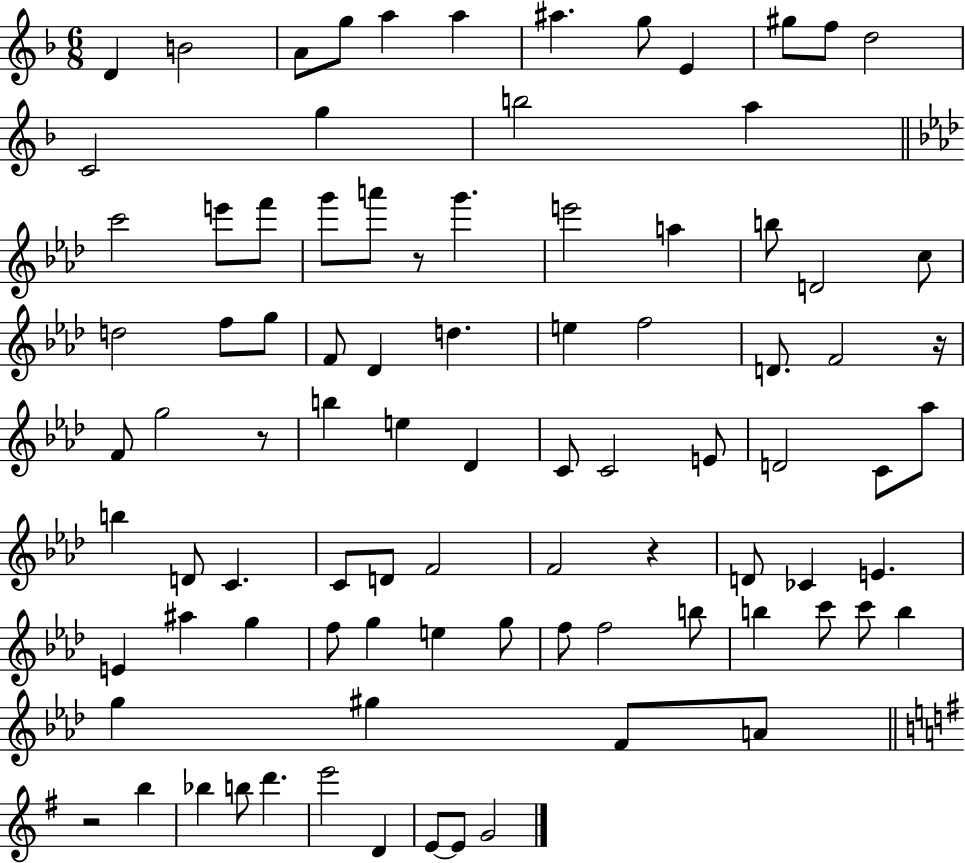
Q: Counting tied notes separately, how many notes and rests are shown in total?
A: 90